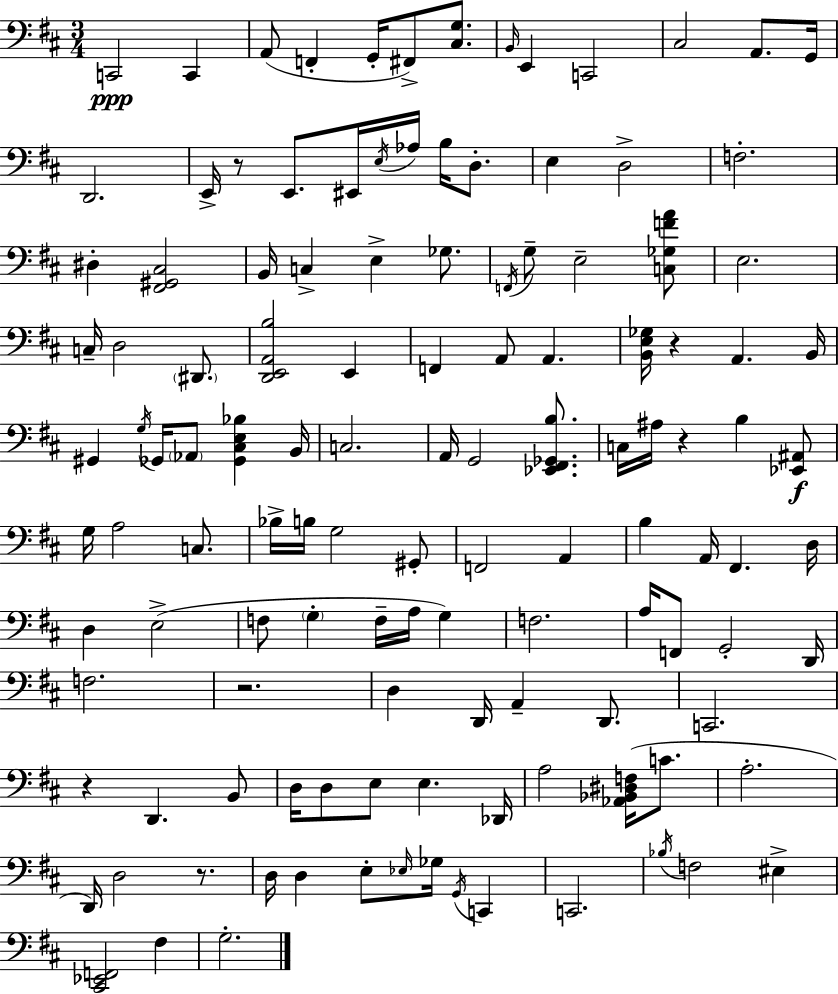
C2/h C2/q A2/e F2/q G2/s F#2/e [C#3,G3]/e. {B2/s} E2/q C2/h C#3/h A2/e. G2/s D2/h. E2/s R/e E2/e. E#2/s {E3/s} Ab3/s B3/s D3/e. E3/q D3/h F3/h. D#3/q [F#2,G#2,C#3]/h B2/s C3/q E3/q Gb3/e. {F2/s} G3/e E3/h [C3,Gb3,F4,A4]/e E3/h. C3/s D3/h D#2/e. [D2,E2,A2,B3]/h E2/q F2/q A2/e A2/q. [B2,E3,Gb3]/s R/q A2/q. B2/s G#2/q {G3/s} Gb2/s Ab2/e [Gb2,C#3,E3,Bb3]/q B2/s C3/h. A2/s G2/h [Eb2,F#2,Gb2,B3]/e. C3/s A#3/s R/q B3/q [Eb2,A#2]/e G3/s A3/h C3/e. Bb3/s B3/s G3/h G#2/e F2/h A2/q B3/q A2/s F#2/q. D3/s D3/q E3/h F3/e G3/q F3/s A3/s G3/q F3/h. A3/s F2/e G2/h D2/s F3/h. R/h. D3/q D2/s A2/q D2/e. C2/h. R/q D2/q. B2/e D3/s D3/e E3/e E3/q. Db2/s A3/h [Ab2,Bb2,D#3,F3]/s C4/e. A3/h. D2/s D3/h R/e. D3/s D3/q E3/e {Eb3/s} Gb3/s {G2/s} C2/q C2/h. {Bb3/s} F3/h E#3/q [C#2,Eb2,F2]/h F#3/q G3/h.